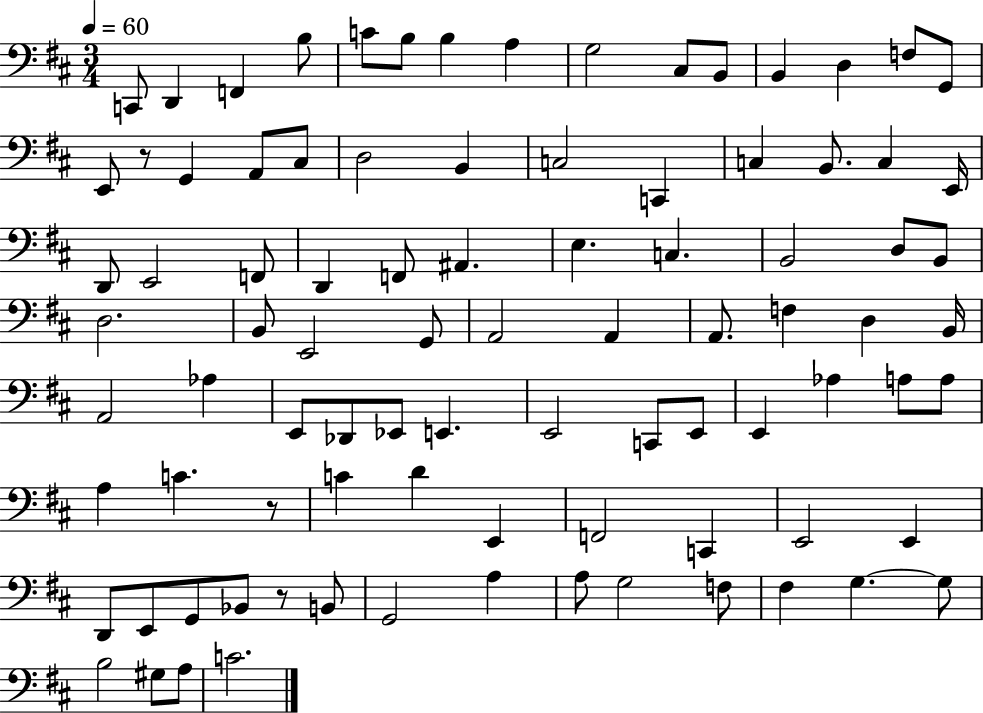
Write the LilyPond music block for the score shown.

{
  \clef bass
  \numericTimeSignature
  \time 3/4
  \key d \major
  \tempo 4 = 60
  c,8 d,4 f,4 b8 | c'8 b8 b4 a4 | g2 cis8 b,8 | b,4 d4 f8 g,8 | \break e,8 r8 g,4 a,8 cis8 | d2 b,4 | c2 c,4 | c4 b,8. c4 e,16 | \break d,8 e,2 f,8 | d,4 f,8 ais,4. | e4. c4. | b,2 d8 b,8 | \break d2. | b,8 e,2 g,8 | a,2 a,4 | a,8. f4 d4 b,16 | \break a,2 aes4 | e,8 des,8 ees,8 e,4. | e,2 c,8 e,8 | e,4 aes4 a8 a8 | \break a4 c'4. r8 | c'4 d'4 e,4 | f,2 c,4 | e,2 e,4 | \break d,8 e,8 g,8 bes,8 r8 b,8 | g,2 a4 | a8 g2 f8 | fis4 g4.~ g8 | \break b2 gis8 a8 | c'2. | \bar "|."
}